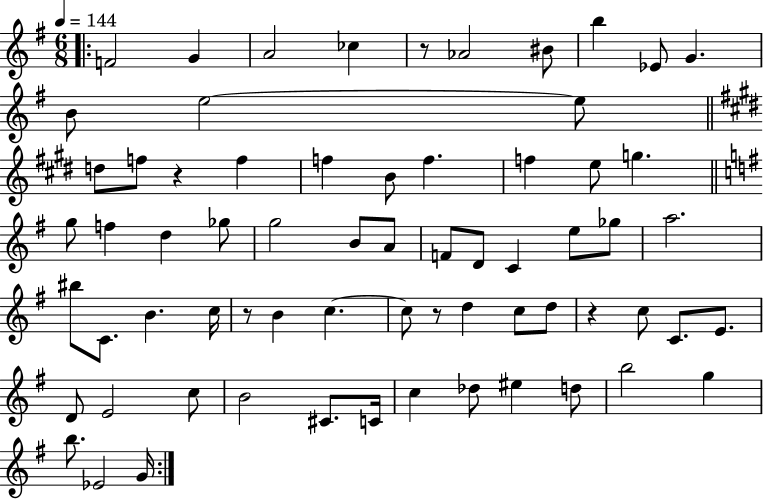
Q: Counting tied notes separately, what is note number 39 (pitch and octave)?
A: B4